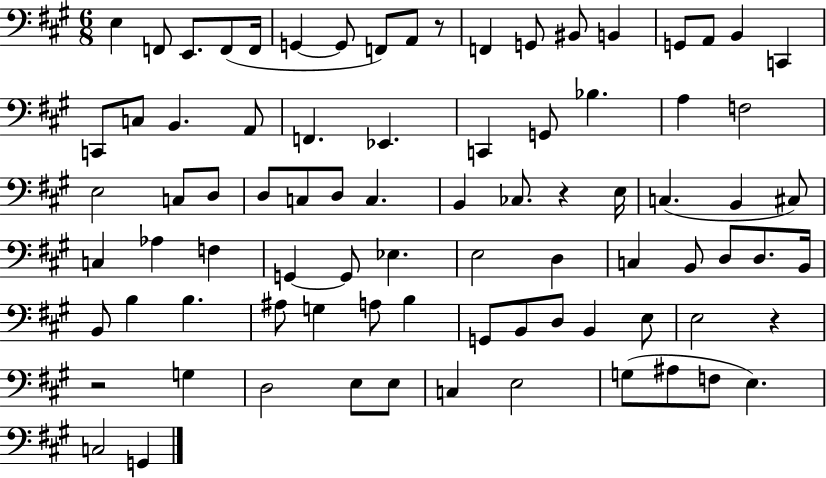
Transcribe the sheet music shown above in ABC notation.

X:1
T:
M:6/8
L:1/8
K:A clef=bass
E,2 =F,, E,,3/2 (=F,, =F,,/2 | =G,,2- =G,, =F,,) A,, z | =F,,2 =G,, ^B,, =B,,2 | =G,, A,, B,,2 =C,,2 |
=C,, =C, B,,3 A,, | =F,,3 _E,,3 | =C,,2 =G,, _B,3 | A,2 =F,4 |
E,4 =C, D, | D, =C, D, =C,3 | B,,2 _C,3/2 z2 E,/2 | (=C,3 B,,2 ^C,) |
=C,2 _A,2 =F,2 | =G,,2- =G,, _E,3 | E,4 D,2 | =C,2 B,, D, D,3/2 B,,/2 |
B,, B,2 B,3 | ^A, =G,2 =A, B,2 | =G,, B,, D, B,,2 E, | E,4 z2 |
z4 =G,2 | D,4 E, E, | =C,2 E,4 | (=G, ^A, =F, E,3) |
=C,4 =G,,2 |]